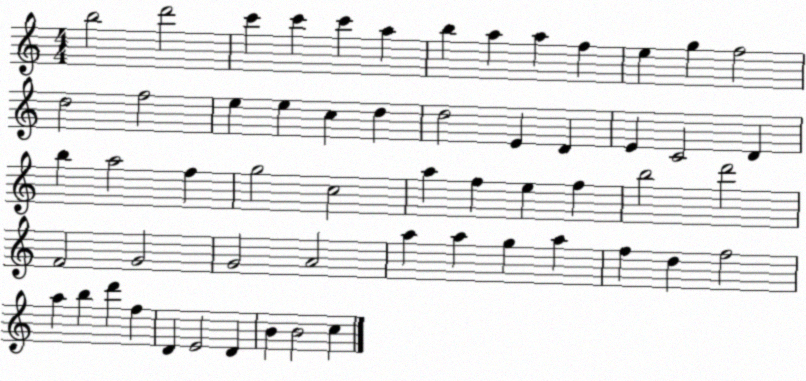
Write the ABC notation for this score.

X:1
T:
M:4/4
L:1/8
K:C
b4 d'4 | c'2 c'2 c'2 a2 | b2 a2 a2 f2 | e2 g2 f4 |
d4 f4 | e2 e2 c2 d2 | d4 E2 D2 | E2 C4 D2 |
b2 a4 f2 | g4 c4 | a2 f2 e2 f2 | b4 d'4 |
F4 G4 | G4 A4 | a2 a2 g2 a2 | f2 d2 f4 |
a2 b2 d'2 f2 | D2 E4 D2 | B2 B4 c2 |]